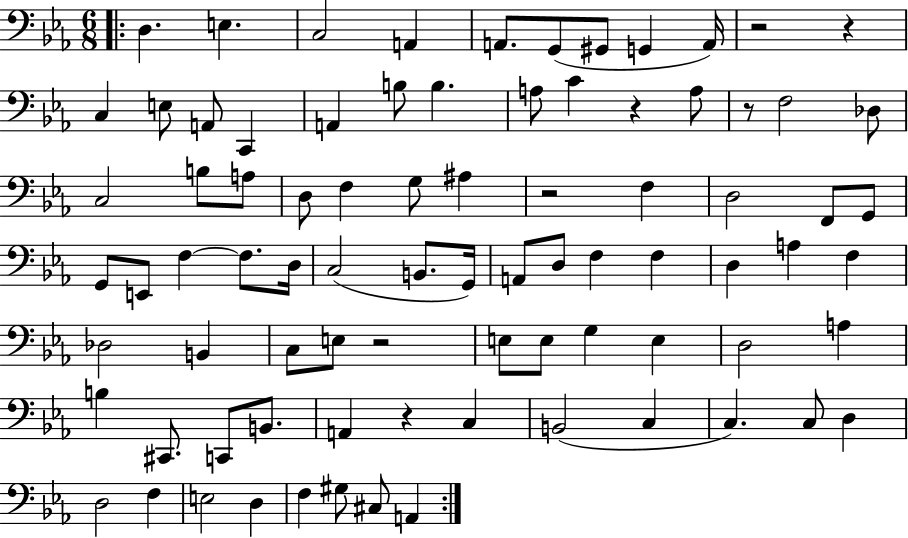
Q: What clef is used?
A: bass